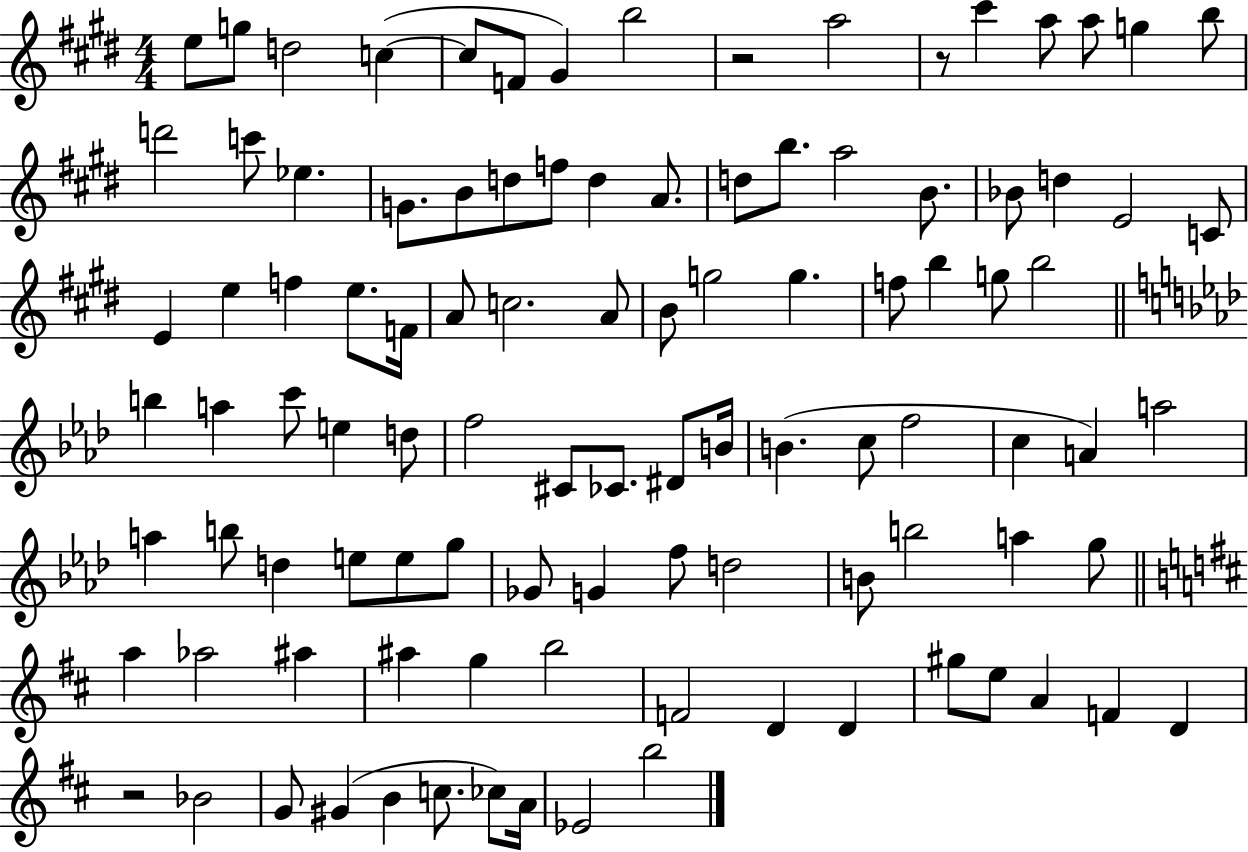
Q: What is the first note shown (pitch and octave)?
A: E5